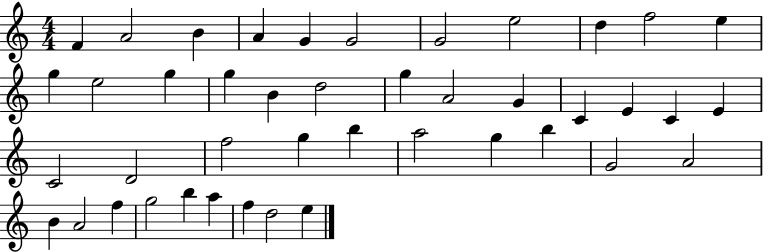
X:1
T:
M:4/4
L:1/8
K:C
F2 A4 B2 | A2 G2 G4 | G4 e4 | d2 f4 e2 |
g2 e4 g2 | g2 B2 d4 | g2 A4 G2 | C2 E2 C2 E2 |
C4 D4 | f4 g2 b2 | a4 g2 b2 | G4 A4 |
B2 A4 f2 | g4 b2 a2 | f2 d4 e2 |]